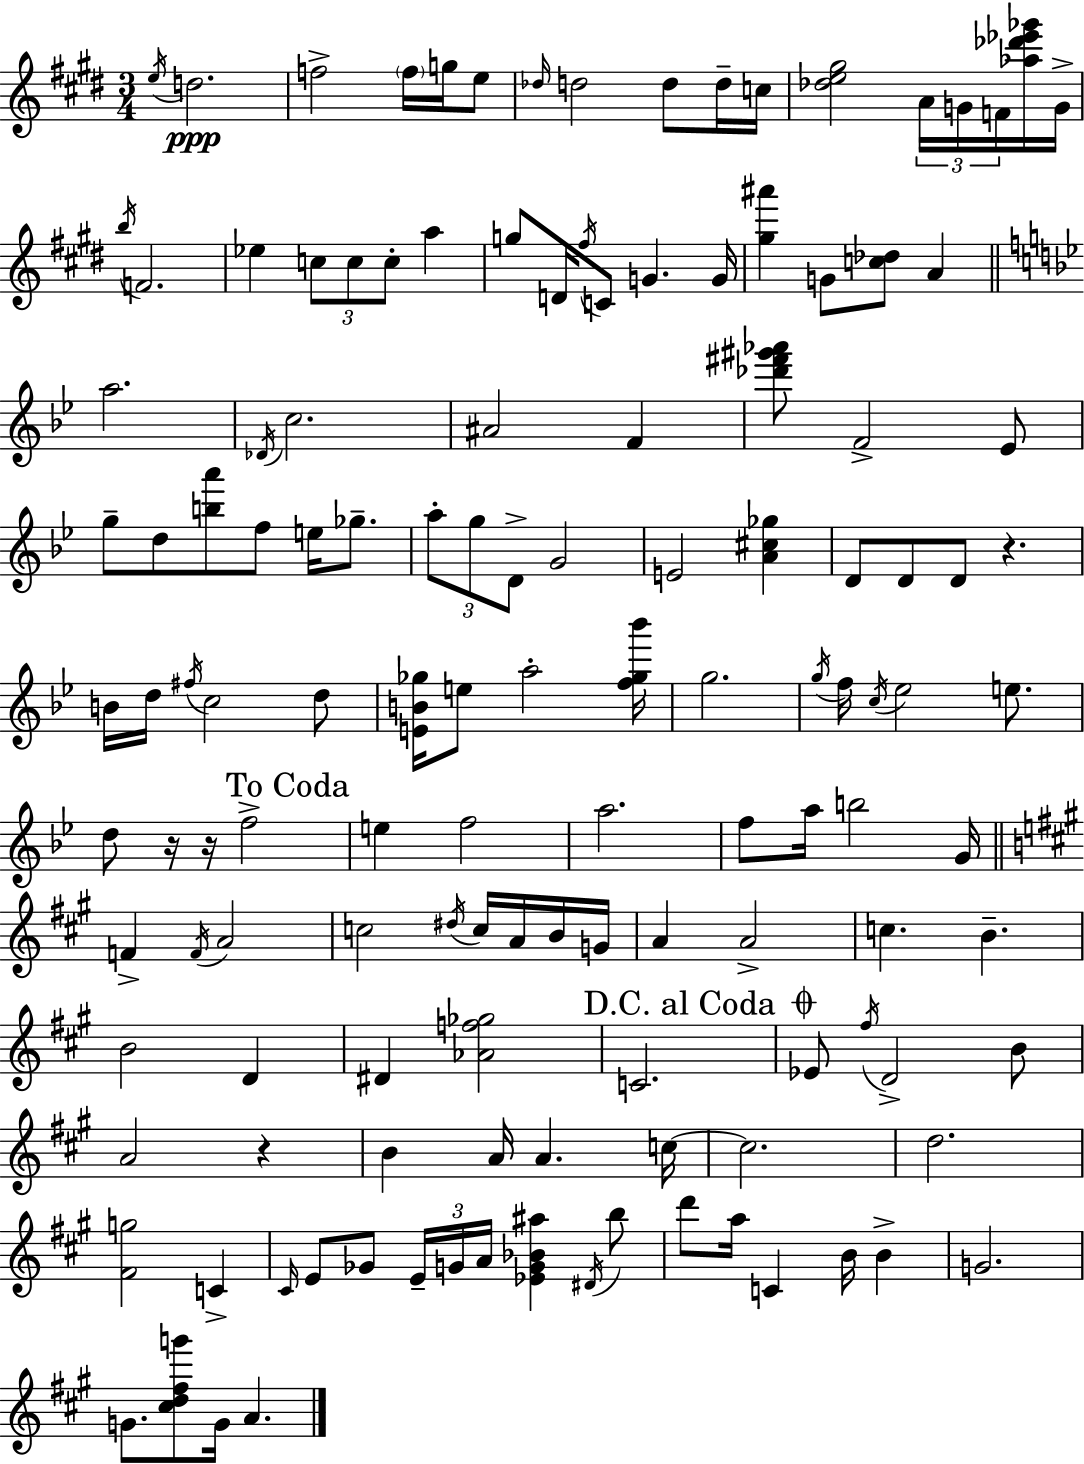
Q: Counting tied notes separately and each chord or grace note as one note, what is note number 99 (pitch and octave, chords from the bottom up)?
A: C4